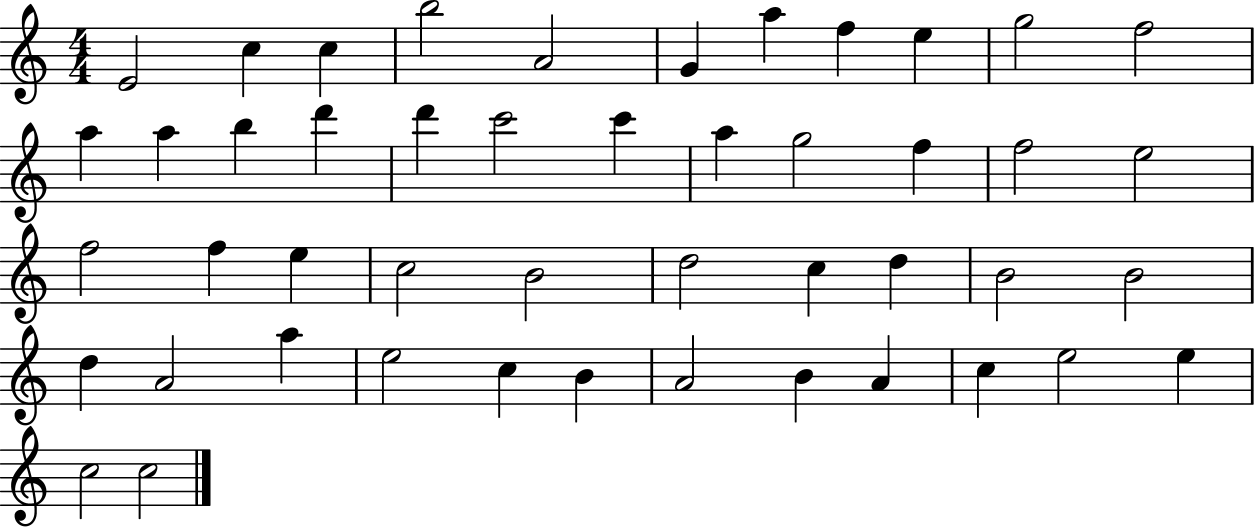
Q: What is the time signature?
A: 4/4